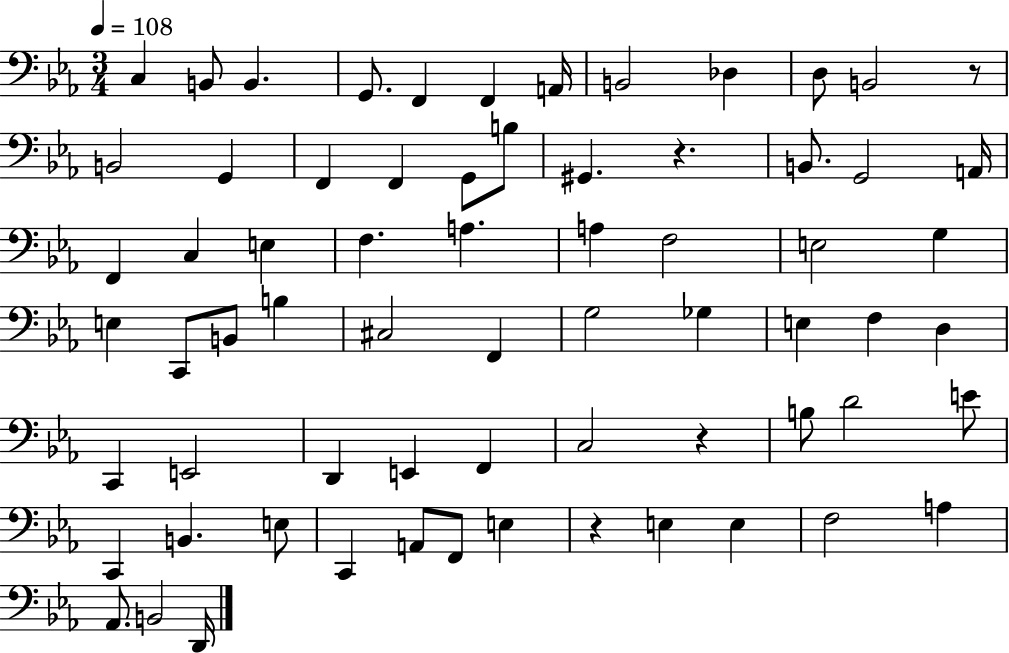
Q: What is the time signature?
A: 3/4